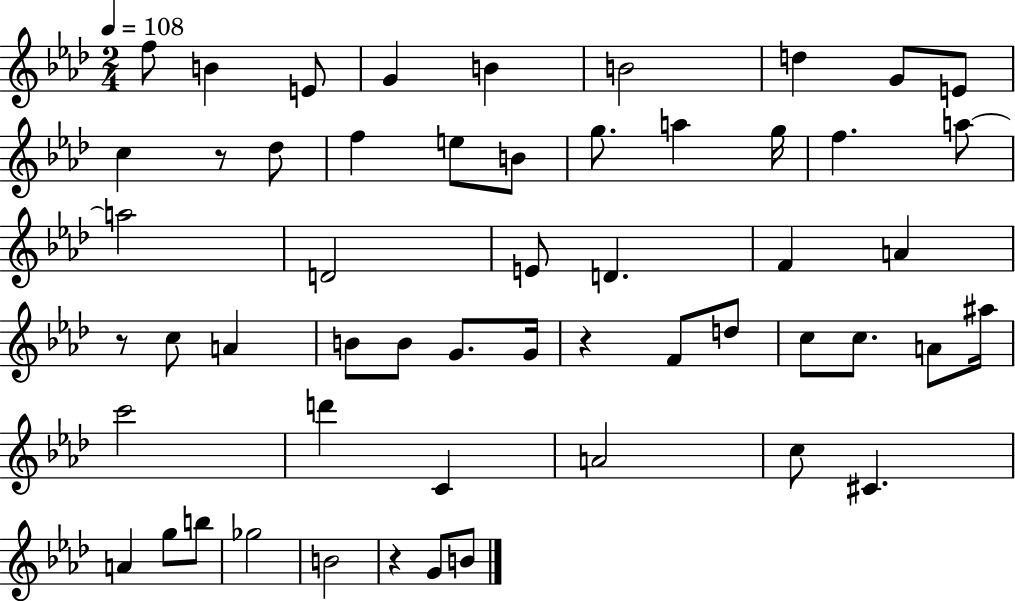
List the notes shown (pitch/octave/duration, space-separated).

F5/e B4/q E4/e G4/q B4/q B4/h D5/q G4/e E4/e C5/q R/e Db5/e F5/q E5/e B4/e G5/e. A5/q G5/s F5/q. A5/e A5/h D4/h E4/e D4/q. F4/q A4/q R/e C5/e A4/q B4/e B4/e G4/e. G4/s R/q F4/e D5/e C5/e C5/e. A4/e A#5/s C6/h D6/q C4/q A4/h C5/e C#4/q. A4/q G5/e B5/e Gb5/h B4/h R/q G4/e B4/e